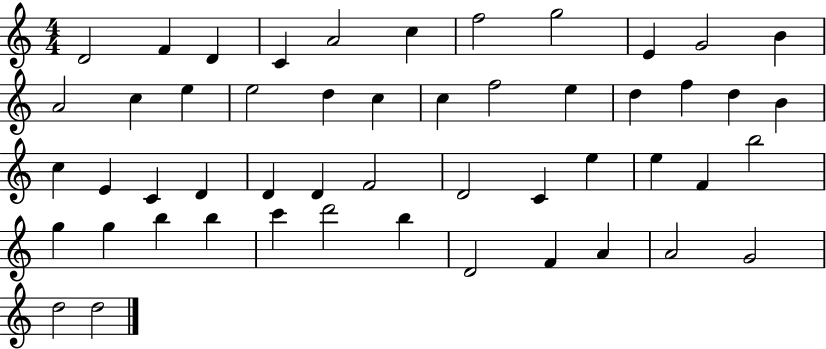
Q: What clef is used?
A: treble